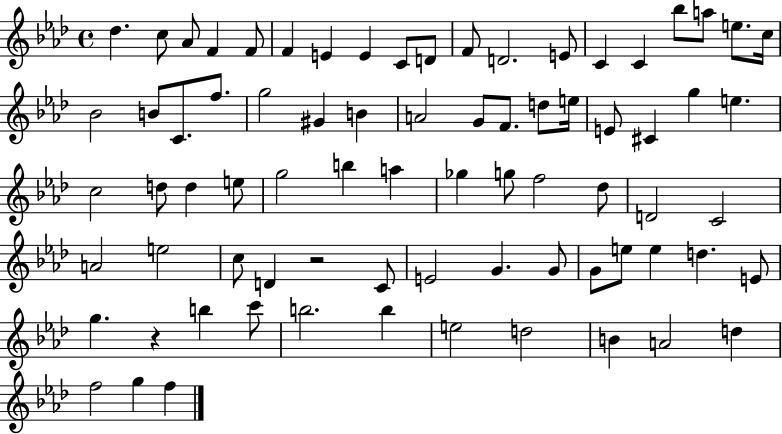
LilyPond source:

{
  \clef treble
  \time 4/4
  \defaultTimeSignature
  \key aes \major
  des''4. c''8 aes'8 f'4 f'8 | f'4 e'4 e'4 c'8 d'8 | f'8 d'2. e'8 | c'4 c'4 bes''8 a''8 e''8. c''16 | \break bes'2 b'8 c'8. f''8. | g''2 gis'4 b'4 | a'2 g'8 f'8. d''8 e''16 | e'8 cis'4 g''4 e''4. | \break c''2 d''8 d''4 e''8 | g''2 b''4 a''4 | ges''4 g''8 f''2 des''8 | d'2 c'2 | \break a'2 e''2 | c''8 d'4 r2 c'8 | e'2 g'4. g'8 | g'8 e''8 e''4 d''4. e'8 | \break g''4. r4 b''4 c'''8 | b''2. b''4 | e''2 d''2 | b'4 a'2 d''4 | \break f''2 g''4 f''4 | \bar "|."
}